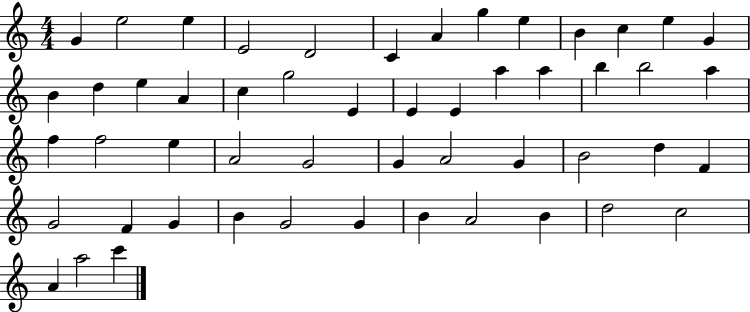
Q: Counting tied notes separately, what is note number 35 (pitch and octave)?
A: G4